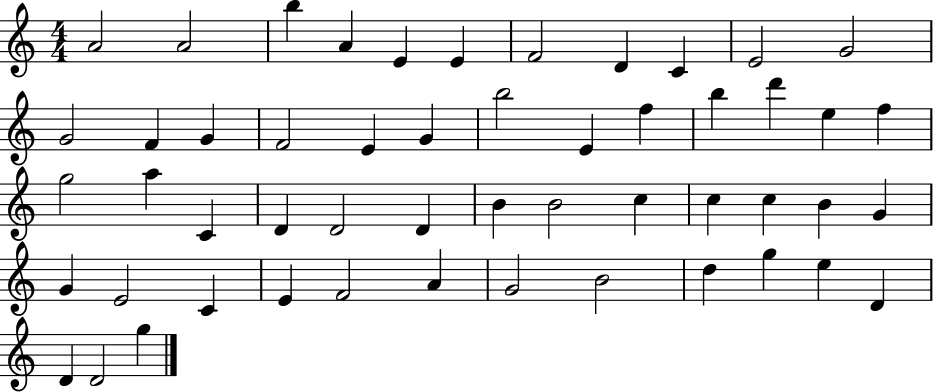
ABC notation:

X:1
T:
M:4/4
L:1/8
K:C
A4 A4 | b2 A2 E2 E2 | F4 D2 C2 | E4 G4 |
G4 F2 G2 | F4 E2 G2 | b4 E2 f2 | b2 d'2 e2 f2 |
g4 a2 C2 | D2 D4 D2 | B2 B4 c2 | c2 c2 B2 G2 |
G2 E4 C2 | E2 F4 A2 | G4 B4 | d2 g2 e2 D2 |
D2 D4 g2 |]